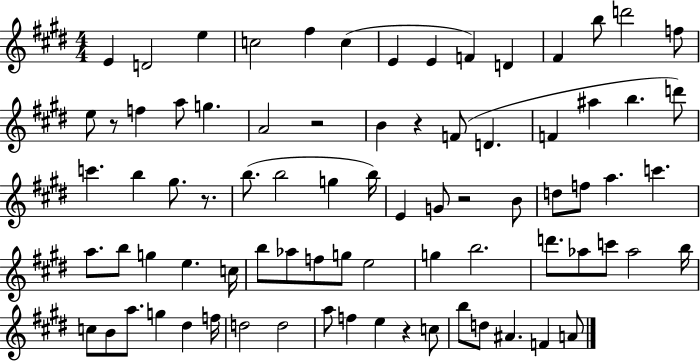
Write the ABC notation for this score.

X:1
T:
M:4/4
L:1/8
K:E
E2 =D4 e2 | =c4 f2 (=c2 | E2 E2 =F2) =D2 | F2 b =d'4 =f |
e z =f2 a =g3 | A4 z4 | B2 z2 (=F =D3 | =F2 ^a2 b3 =d') |
=c'3 b2 g3/2 z3/2 | (b3/2 b4 =g2 b/2) | E2 =G z4 B | =d =f a3 =c'3 |
a3/2 b =g2 e3 =c/2 | b _a =f =g e4 | =g2 b6 | =d'3/2 _a =c' _a4 b/2 |
=c B a3/2 =g2 d2 =f/2 | =d4 =d4 | a =f2 e2 z2 =c | b =d ^A3 =F2 =A |]